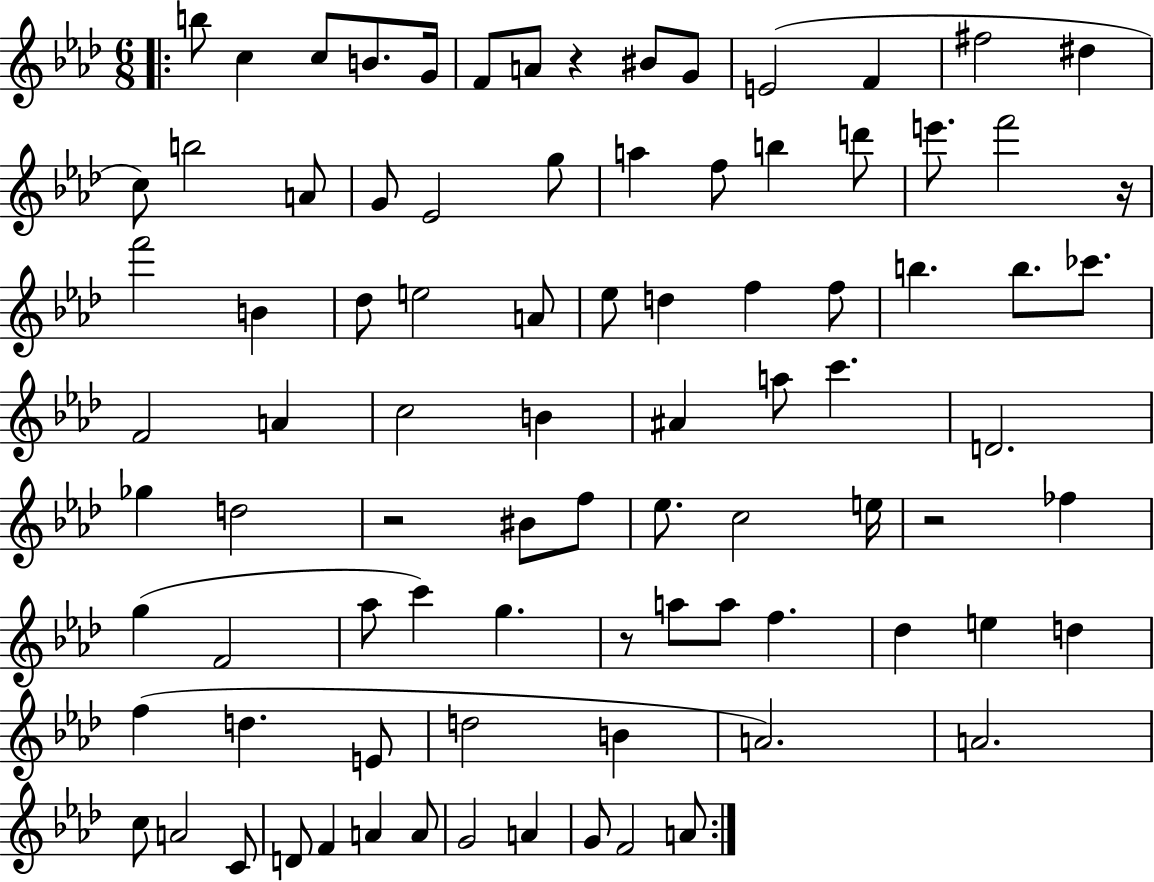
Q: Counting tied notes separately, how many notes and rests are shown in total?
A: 88